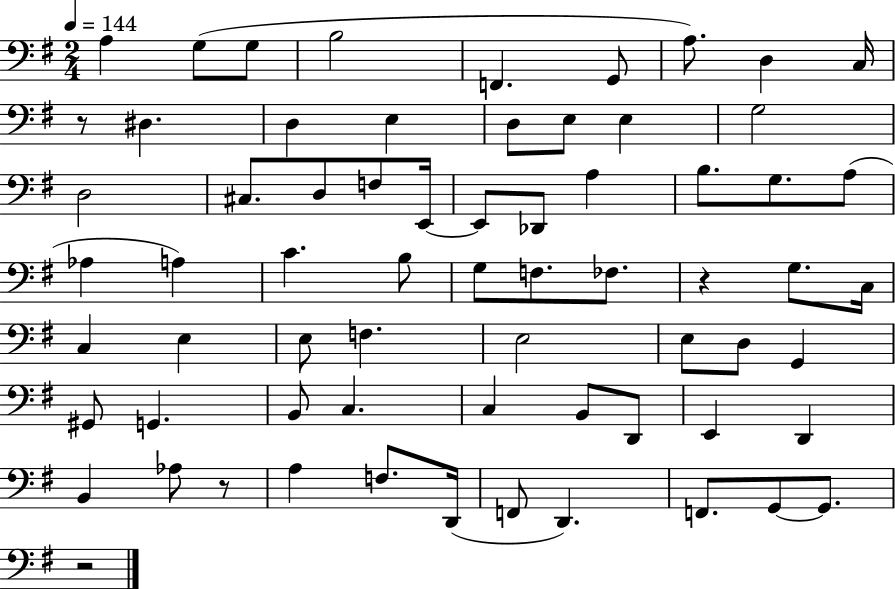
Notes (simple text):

A3/q G3/e G3/e B3/h F2/q. G2/e A3/e. D3/q C3/s R/e D#3/q. D3/q E3/q D3/e E3/e E3/q G3/h D3/h C#3/e. D3/e F3/e E2/s E2/e Db2/e A3/q B3/e. G3/e. A3/e Ab3/q A3/q C4/q. B3/e G3/e F3/e. Fb3/e. R/q G3/e. C3/s C3/q E3/q E3/e F3/q. E3/h E3/e D3/e G2/q G#2/e G2/q. B2/e C3/q. C3/q B2/e D2/e E2/q D2/q B2/q Ab3/e R/e A3/q F3/e. D2/s F2/e D2/q. F2/e. G2/e G2/e. R/h